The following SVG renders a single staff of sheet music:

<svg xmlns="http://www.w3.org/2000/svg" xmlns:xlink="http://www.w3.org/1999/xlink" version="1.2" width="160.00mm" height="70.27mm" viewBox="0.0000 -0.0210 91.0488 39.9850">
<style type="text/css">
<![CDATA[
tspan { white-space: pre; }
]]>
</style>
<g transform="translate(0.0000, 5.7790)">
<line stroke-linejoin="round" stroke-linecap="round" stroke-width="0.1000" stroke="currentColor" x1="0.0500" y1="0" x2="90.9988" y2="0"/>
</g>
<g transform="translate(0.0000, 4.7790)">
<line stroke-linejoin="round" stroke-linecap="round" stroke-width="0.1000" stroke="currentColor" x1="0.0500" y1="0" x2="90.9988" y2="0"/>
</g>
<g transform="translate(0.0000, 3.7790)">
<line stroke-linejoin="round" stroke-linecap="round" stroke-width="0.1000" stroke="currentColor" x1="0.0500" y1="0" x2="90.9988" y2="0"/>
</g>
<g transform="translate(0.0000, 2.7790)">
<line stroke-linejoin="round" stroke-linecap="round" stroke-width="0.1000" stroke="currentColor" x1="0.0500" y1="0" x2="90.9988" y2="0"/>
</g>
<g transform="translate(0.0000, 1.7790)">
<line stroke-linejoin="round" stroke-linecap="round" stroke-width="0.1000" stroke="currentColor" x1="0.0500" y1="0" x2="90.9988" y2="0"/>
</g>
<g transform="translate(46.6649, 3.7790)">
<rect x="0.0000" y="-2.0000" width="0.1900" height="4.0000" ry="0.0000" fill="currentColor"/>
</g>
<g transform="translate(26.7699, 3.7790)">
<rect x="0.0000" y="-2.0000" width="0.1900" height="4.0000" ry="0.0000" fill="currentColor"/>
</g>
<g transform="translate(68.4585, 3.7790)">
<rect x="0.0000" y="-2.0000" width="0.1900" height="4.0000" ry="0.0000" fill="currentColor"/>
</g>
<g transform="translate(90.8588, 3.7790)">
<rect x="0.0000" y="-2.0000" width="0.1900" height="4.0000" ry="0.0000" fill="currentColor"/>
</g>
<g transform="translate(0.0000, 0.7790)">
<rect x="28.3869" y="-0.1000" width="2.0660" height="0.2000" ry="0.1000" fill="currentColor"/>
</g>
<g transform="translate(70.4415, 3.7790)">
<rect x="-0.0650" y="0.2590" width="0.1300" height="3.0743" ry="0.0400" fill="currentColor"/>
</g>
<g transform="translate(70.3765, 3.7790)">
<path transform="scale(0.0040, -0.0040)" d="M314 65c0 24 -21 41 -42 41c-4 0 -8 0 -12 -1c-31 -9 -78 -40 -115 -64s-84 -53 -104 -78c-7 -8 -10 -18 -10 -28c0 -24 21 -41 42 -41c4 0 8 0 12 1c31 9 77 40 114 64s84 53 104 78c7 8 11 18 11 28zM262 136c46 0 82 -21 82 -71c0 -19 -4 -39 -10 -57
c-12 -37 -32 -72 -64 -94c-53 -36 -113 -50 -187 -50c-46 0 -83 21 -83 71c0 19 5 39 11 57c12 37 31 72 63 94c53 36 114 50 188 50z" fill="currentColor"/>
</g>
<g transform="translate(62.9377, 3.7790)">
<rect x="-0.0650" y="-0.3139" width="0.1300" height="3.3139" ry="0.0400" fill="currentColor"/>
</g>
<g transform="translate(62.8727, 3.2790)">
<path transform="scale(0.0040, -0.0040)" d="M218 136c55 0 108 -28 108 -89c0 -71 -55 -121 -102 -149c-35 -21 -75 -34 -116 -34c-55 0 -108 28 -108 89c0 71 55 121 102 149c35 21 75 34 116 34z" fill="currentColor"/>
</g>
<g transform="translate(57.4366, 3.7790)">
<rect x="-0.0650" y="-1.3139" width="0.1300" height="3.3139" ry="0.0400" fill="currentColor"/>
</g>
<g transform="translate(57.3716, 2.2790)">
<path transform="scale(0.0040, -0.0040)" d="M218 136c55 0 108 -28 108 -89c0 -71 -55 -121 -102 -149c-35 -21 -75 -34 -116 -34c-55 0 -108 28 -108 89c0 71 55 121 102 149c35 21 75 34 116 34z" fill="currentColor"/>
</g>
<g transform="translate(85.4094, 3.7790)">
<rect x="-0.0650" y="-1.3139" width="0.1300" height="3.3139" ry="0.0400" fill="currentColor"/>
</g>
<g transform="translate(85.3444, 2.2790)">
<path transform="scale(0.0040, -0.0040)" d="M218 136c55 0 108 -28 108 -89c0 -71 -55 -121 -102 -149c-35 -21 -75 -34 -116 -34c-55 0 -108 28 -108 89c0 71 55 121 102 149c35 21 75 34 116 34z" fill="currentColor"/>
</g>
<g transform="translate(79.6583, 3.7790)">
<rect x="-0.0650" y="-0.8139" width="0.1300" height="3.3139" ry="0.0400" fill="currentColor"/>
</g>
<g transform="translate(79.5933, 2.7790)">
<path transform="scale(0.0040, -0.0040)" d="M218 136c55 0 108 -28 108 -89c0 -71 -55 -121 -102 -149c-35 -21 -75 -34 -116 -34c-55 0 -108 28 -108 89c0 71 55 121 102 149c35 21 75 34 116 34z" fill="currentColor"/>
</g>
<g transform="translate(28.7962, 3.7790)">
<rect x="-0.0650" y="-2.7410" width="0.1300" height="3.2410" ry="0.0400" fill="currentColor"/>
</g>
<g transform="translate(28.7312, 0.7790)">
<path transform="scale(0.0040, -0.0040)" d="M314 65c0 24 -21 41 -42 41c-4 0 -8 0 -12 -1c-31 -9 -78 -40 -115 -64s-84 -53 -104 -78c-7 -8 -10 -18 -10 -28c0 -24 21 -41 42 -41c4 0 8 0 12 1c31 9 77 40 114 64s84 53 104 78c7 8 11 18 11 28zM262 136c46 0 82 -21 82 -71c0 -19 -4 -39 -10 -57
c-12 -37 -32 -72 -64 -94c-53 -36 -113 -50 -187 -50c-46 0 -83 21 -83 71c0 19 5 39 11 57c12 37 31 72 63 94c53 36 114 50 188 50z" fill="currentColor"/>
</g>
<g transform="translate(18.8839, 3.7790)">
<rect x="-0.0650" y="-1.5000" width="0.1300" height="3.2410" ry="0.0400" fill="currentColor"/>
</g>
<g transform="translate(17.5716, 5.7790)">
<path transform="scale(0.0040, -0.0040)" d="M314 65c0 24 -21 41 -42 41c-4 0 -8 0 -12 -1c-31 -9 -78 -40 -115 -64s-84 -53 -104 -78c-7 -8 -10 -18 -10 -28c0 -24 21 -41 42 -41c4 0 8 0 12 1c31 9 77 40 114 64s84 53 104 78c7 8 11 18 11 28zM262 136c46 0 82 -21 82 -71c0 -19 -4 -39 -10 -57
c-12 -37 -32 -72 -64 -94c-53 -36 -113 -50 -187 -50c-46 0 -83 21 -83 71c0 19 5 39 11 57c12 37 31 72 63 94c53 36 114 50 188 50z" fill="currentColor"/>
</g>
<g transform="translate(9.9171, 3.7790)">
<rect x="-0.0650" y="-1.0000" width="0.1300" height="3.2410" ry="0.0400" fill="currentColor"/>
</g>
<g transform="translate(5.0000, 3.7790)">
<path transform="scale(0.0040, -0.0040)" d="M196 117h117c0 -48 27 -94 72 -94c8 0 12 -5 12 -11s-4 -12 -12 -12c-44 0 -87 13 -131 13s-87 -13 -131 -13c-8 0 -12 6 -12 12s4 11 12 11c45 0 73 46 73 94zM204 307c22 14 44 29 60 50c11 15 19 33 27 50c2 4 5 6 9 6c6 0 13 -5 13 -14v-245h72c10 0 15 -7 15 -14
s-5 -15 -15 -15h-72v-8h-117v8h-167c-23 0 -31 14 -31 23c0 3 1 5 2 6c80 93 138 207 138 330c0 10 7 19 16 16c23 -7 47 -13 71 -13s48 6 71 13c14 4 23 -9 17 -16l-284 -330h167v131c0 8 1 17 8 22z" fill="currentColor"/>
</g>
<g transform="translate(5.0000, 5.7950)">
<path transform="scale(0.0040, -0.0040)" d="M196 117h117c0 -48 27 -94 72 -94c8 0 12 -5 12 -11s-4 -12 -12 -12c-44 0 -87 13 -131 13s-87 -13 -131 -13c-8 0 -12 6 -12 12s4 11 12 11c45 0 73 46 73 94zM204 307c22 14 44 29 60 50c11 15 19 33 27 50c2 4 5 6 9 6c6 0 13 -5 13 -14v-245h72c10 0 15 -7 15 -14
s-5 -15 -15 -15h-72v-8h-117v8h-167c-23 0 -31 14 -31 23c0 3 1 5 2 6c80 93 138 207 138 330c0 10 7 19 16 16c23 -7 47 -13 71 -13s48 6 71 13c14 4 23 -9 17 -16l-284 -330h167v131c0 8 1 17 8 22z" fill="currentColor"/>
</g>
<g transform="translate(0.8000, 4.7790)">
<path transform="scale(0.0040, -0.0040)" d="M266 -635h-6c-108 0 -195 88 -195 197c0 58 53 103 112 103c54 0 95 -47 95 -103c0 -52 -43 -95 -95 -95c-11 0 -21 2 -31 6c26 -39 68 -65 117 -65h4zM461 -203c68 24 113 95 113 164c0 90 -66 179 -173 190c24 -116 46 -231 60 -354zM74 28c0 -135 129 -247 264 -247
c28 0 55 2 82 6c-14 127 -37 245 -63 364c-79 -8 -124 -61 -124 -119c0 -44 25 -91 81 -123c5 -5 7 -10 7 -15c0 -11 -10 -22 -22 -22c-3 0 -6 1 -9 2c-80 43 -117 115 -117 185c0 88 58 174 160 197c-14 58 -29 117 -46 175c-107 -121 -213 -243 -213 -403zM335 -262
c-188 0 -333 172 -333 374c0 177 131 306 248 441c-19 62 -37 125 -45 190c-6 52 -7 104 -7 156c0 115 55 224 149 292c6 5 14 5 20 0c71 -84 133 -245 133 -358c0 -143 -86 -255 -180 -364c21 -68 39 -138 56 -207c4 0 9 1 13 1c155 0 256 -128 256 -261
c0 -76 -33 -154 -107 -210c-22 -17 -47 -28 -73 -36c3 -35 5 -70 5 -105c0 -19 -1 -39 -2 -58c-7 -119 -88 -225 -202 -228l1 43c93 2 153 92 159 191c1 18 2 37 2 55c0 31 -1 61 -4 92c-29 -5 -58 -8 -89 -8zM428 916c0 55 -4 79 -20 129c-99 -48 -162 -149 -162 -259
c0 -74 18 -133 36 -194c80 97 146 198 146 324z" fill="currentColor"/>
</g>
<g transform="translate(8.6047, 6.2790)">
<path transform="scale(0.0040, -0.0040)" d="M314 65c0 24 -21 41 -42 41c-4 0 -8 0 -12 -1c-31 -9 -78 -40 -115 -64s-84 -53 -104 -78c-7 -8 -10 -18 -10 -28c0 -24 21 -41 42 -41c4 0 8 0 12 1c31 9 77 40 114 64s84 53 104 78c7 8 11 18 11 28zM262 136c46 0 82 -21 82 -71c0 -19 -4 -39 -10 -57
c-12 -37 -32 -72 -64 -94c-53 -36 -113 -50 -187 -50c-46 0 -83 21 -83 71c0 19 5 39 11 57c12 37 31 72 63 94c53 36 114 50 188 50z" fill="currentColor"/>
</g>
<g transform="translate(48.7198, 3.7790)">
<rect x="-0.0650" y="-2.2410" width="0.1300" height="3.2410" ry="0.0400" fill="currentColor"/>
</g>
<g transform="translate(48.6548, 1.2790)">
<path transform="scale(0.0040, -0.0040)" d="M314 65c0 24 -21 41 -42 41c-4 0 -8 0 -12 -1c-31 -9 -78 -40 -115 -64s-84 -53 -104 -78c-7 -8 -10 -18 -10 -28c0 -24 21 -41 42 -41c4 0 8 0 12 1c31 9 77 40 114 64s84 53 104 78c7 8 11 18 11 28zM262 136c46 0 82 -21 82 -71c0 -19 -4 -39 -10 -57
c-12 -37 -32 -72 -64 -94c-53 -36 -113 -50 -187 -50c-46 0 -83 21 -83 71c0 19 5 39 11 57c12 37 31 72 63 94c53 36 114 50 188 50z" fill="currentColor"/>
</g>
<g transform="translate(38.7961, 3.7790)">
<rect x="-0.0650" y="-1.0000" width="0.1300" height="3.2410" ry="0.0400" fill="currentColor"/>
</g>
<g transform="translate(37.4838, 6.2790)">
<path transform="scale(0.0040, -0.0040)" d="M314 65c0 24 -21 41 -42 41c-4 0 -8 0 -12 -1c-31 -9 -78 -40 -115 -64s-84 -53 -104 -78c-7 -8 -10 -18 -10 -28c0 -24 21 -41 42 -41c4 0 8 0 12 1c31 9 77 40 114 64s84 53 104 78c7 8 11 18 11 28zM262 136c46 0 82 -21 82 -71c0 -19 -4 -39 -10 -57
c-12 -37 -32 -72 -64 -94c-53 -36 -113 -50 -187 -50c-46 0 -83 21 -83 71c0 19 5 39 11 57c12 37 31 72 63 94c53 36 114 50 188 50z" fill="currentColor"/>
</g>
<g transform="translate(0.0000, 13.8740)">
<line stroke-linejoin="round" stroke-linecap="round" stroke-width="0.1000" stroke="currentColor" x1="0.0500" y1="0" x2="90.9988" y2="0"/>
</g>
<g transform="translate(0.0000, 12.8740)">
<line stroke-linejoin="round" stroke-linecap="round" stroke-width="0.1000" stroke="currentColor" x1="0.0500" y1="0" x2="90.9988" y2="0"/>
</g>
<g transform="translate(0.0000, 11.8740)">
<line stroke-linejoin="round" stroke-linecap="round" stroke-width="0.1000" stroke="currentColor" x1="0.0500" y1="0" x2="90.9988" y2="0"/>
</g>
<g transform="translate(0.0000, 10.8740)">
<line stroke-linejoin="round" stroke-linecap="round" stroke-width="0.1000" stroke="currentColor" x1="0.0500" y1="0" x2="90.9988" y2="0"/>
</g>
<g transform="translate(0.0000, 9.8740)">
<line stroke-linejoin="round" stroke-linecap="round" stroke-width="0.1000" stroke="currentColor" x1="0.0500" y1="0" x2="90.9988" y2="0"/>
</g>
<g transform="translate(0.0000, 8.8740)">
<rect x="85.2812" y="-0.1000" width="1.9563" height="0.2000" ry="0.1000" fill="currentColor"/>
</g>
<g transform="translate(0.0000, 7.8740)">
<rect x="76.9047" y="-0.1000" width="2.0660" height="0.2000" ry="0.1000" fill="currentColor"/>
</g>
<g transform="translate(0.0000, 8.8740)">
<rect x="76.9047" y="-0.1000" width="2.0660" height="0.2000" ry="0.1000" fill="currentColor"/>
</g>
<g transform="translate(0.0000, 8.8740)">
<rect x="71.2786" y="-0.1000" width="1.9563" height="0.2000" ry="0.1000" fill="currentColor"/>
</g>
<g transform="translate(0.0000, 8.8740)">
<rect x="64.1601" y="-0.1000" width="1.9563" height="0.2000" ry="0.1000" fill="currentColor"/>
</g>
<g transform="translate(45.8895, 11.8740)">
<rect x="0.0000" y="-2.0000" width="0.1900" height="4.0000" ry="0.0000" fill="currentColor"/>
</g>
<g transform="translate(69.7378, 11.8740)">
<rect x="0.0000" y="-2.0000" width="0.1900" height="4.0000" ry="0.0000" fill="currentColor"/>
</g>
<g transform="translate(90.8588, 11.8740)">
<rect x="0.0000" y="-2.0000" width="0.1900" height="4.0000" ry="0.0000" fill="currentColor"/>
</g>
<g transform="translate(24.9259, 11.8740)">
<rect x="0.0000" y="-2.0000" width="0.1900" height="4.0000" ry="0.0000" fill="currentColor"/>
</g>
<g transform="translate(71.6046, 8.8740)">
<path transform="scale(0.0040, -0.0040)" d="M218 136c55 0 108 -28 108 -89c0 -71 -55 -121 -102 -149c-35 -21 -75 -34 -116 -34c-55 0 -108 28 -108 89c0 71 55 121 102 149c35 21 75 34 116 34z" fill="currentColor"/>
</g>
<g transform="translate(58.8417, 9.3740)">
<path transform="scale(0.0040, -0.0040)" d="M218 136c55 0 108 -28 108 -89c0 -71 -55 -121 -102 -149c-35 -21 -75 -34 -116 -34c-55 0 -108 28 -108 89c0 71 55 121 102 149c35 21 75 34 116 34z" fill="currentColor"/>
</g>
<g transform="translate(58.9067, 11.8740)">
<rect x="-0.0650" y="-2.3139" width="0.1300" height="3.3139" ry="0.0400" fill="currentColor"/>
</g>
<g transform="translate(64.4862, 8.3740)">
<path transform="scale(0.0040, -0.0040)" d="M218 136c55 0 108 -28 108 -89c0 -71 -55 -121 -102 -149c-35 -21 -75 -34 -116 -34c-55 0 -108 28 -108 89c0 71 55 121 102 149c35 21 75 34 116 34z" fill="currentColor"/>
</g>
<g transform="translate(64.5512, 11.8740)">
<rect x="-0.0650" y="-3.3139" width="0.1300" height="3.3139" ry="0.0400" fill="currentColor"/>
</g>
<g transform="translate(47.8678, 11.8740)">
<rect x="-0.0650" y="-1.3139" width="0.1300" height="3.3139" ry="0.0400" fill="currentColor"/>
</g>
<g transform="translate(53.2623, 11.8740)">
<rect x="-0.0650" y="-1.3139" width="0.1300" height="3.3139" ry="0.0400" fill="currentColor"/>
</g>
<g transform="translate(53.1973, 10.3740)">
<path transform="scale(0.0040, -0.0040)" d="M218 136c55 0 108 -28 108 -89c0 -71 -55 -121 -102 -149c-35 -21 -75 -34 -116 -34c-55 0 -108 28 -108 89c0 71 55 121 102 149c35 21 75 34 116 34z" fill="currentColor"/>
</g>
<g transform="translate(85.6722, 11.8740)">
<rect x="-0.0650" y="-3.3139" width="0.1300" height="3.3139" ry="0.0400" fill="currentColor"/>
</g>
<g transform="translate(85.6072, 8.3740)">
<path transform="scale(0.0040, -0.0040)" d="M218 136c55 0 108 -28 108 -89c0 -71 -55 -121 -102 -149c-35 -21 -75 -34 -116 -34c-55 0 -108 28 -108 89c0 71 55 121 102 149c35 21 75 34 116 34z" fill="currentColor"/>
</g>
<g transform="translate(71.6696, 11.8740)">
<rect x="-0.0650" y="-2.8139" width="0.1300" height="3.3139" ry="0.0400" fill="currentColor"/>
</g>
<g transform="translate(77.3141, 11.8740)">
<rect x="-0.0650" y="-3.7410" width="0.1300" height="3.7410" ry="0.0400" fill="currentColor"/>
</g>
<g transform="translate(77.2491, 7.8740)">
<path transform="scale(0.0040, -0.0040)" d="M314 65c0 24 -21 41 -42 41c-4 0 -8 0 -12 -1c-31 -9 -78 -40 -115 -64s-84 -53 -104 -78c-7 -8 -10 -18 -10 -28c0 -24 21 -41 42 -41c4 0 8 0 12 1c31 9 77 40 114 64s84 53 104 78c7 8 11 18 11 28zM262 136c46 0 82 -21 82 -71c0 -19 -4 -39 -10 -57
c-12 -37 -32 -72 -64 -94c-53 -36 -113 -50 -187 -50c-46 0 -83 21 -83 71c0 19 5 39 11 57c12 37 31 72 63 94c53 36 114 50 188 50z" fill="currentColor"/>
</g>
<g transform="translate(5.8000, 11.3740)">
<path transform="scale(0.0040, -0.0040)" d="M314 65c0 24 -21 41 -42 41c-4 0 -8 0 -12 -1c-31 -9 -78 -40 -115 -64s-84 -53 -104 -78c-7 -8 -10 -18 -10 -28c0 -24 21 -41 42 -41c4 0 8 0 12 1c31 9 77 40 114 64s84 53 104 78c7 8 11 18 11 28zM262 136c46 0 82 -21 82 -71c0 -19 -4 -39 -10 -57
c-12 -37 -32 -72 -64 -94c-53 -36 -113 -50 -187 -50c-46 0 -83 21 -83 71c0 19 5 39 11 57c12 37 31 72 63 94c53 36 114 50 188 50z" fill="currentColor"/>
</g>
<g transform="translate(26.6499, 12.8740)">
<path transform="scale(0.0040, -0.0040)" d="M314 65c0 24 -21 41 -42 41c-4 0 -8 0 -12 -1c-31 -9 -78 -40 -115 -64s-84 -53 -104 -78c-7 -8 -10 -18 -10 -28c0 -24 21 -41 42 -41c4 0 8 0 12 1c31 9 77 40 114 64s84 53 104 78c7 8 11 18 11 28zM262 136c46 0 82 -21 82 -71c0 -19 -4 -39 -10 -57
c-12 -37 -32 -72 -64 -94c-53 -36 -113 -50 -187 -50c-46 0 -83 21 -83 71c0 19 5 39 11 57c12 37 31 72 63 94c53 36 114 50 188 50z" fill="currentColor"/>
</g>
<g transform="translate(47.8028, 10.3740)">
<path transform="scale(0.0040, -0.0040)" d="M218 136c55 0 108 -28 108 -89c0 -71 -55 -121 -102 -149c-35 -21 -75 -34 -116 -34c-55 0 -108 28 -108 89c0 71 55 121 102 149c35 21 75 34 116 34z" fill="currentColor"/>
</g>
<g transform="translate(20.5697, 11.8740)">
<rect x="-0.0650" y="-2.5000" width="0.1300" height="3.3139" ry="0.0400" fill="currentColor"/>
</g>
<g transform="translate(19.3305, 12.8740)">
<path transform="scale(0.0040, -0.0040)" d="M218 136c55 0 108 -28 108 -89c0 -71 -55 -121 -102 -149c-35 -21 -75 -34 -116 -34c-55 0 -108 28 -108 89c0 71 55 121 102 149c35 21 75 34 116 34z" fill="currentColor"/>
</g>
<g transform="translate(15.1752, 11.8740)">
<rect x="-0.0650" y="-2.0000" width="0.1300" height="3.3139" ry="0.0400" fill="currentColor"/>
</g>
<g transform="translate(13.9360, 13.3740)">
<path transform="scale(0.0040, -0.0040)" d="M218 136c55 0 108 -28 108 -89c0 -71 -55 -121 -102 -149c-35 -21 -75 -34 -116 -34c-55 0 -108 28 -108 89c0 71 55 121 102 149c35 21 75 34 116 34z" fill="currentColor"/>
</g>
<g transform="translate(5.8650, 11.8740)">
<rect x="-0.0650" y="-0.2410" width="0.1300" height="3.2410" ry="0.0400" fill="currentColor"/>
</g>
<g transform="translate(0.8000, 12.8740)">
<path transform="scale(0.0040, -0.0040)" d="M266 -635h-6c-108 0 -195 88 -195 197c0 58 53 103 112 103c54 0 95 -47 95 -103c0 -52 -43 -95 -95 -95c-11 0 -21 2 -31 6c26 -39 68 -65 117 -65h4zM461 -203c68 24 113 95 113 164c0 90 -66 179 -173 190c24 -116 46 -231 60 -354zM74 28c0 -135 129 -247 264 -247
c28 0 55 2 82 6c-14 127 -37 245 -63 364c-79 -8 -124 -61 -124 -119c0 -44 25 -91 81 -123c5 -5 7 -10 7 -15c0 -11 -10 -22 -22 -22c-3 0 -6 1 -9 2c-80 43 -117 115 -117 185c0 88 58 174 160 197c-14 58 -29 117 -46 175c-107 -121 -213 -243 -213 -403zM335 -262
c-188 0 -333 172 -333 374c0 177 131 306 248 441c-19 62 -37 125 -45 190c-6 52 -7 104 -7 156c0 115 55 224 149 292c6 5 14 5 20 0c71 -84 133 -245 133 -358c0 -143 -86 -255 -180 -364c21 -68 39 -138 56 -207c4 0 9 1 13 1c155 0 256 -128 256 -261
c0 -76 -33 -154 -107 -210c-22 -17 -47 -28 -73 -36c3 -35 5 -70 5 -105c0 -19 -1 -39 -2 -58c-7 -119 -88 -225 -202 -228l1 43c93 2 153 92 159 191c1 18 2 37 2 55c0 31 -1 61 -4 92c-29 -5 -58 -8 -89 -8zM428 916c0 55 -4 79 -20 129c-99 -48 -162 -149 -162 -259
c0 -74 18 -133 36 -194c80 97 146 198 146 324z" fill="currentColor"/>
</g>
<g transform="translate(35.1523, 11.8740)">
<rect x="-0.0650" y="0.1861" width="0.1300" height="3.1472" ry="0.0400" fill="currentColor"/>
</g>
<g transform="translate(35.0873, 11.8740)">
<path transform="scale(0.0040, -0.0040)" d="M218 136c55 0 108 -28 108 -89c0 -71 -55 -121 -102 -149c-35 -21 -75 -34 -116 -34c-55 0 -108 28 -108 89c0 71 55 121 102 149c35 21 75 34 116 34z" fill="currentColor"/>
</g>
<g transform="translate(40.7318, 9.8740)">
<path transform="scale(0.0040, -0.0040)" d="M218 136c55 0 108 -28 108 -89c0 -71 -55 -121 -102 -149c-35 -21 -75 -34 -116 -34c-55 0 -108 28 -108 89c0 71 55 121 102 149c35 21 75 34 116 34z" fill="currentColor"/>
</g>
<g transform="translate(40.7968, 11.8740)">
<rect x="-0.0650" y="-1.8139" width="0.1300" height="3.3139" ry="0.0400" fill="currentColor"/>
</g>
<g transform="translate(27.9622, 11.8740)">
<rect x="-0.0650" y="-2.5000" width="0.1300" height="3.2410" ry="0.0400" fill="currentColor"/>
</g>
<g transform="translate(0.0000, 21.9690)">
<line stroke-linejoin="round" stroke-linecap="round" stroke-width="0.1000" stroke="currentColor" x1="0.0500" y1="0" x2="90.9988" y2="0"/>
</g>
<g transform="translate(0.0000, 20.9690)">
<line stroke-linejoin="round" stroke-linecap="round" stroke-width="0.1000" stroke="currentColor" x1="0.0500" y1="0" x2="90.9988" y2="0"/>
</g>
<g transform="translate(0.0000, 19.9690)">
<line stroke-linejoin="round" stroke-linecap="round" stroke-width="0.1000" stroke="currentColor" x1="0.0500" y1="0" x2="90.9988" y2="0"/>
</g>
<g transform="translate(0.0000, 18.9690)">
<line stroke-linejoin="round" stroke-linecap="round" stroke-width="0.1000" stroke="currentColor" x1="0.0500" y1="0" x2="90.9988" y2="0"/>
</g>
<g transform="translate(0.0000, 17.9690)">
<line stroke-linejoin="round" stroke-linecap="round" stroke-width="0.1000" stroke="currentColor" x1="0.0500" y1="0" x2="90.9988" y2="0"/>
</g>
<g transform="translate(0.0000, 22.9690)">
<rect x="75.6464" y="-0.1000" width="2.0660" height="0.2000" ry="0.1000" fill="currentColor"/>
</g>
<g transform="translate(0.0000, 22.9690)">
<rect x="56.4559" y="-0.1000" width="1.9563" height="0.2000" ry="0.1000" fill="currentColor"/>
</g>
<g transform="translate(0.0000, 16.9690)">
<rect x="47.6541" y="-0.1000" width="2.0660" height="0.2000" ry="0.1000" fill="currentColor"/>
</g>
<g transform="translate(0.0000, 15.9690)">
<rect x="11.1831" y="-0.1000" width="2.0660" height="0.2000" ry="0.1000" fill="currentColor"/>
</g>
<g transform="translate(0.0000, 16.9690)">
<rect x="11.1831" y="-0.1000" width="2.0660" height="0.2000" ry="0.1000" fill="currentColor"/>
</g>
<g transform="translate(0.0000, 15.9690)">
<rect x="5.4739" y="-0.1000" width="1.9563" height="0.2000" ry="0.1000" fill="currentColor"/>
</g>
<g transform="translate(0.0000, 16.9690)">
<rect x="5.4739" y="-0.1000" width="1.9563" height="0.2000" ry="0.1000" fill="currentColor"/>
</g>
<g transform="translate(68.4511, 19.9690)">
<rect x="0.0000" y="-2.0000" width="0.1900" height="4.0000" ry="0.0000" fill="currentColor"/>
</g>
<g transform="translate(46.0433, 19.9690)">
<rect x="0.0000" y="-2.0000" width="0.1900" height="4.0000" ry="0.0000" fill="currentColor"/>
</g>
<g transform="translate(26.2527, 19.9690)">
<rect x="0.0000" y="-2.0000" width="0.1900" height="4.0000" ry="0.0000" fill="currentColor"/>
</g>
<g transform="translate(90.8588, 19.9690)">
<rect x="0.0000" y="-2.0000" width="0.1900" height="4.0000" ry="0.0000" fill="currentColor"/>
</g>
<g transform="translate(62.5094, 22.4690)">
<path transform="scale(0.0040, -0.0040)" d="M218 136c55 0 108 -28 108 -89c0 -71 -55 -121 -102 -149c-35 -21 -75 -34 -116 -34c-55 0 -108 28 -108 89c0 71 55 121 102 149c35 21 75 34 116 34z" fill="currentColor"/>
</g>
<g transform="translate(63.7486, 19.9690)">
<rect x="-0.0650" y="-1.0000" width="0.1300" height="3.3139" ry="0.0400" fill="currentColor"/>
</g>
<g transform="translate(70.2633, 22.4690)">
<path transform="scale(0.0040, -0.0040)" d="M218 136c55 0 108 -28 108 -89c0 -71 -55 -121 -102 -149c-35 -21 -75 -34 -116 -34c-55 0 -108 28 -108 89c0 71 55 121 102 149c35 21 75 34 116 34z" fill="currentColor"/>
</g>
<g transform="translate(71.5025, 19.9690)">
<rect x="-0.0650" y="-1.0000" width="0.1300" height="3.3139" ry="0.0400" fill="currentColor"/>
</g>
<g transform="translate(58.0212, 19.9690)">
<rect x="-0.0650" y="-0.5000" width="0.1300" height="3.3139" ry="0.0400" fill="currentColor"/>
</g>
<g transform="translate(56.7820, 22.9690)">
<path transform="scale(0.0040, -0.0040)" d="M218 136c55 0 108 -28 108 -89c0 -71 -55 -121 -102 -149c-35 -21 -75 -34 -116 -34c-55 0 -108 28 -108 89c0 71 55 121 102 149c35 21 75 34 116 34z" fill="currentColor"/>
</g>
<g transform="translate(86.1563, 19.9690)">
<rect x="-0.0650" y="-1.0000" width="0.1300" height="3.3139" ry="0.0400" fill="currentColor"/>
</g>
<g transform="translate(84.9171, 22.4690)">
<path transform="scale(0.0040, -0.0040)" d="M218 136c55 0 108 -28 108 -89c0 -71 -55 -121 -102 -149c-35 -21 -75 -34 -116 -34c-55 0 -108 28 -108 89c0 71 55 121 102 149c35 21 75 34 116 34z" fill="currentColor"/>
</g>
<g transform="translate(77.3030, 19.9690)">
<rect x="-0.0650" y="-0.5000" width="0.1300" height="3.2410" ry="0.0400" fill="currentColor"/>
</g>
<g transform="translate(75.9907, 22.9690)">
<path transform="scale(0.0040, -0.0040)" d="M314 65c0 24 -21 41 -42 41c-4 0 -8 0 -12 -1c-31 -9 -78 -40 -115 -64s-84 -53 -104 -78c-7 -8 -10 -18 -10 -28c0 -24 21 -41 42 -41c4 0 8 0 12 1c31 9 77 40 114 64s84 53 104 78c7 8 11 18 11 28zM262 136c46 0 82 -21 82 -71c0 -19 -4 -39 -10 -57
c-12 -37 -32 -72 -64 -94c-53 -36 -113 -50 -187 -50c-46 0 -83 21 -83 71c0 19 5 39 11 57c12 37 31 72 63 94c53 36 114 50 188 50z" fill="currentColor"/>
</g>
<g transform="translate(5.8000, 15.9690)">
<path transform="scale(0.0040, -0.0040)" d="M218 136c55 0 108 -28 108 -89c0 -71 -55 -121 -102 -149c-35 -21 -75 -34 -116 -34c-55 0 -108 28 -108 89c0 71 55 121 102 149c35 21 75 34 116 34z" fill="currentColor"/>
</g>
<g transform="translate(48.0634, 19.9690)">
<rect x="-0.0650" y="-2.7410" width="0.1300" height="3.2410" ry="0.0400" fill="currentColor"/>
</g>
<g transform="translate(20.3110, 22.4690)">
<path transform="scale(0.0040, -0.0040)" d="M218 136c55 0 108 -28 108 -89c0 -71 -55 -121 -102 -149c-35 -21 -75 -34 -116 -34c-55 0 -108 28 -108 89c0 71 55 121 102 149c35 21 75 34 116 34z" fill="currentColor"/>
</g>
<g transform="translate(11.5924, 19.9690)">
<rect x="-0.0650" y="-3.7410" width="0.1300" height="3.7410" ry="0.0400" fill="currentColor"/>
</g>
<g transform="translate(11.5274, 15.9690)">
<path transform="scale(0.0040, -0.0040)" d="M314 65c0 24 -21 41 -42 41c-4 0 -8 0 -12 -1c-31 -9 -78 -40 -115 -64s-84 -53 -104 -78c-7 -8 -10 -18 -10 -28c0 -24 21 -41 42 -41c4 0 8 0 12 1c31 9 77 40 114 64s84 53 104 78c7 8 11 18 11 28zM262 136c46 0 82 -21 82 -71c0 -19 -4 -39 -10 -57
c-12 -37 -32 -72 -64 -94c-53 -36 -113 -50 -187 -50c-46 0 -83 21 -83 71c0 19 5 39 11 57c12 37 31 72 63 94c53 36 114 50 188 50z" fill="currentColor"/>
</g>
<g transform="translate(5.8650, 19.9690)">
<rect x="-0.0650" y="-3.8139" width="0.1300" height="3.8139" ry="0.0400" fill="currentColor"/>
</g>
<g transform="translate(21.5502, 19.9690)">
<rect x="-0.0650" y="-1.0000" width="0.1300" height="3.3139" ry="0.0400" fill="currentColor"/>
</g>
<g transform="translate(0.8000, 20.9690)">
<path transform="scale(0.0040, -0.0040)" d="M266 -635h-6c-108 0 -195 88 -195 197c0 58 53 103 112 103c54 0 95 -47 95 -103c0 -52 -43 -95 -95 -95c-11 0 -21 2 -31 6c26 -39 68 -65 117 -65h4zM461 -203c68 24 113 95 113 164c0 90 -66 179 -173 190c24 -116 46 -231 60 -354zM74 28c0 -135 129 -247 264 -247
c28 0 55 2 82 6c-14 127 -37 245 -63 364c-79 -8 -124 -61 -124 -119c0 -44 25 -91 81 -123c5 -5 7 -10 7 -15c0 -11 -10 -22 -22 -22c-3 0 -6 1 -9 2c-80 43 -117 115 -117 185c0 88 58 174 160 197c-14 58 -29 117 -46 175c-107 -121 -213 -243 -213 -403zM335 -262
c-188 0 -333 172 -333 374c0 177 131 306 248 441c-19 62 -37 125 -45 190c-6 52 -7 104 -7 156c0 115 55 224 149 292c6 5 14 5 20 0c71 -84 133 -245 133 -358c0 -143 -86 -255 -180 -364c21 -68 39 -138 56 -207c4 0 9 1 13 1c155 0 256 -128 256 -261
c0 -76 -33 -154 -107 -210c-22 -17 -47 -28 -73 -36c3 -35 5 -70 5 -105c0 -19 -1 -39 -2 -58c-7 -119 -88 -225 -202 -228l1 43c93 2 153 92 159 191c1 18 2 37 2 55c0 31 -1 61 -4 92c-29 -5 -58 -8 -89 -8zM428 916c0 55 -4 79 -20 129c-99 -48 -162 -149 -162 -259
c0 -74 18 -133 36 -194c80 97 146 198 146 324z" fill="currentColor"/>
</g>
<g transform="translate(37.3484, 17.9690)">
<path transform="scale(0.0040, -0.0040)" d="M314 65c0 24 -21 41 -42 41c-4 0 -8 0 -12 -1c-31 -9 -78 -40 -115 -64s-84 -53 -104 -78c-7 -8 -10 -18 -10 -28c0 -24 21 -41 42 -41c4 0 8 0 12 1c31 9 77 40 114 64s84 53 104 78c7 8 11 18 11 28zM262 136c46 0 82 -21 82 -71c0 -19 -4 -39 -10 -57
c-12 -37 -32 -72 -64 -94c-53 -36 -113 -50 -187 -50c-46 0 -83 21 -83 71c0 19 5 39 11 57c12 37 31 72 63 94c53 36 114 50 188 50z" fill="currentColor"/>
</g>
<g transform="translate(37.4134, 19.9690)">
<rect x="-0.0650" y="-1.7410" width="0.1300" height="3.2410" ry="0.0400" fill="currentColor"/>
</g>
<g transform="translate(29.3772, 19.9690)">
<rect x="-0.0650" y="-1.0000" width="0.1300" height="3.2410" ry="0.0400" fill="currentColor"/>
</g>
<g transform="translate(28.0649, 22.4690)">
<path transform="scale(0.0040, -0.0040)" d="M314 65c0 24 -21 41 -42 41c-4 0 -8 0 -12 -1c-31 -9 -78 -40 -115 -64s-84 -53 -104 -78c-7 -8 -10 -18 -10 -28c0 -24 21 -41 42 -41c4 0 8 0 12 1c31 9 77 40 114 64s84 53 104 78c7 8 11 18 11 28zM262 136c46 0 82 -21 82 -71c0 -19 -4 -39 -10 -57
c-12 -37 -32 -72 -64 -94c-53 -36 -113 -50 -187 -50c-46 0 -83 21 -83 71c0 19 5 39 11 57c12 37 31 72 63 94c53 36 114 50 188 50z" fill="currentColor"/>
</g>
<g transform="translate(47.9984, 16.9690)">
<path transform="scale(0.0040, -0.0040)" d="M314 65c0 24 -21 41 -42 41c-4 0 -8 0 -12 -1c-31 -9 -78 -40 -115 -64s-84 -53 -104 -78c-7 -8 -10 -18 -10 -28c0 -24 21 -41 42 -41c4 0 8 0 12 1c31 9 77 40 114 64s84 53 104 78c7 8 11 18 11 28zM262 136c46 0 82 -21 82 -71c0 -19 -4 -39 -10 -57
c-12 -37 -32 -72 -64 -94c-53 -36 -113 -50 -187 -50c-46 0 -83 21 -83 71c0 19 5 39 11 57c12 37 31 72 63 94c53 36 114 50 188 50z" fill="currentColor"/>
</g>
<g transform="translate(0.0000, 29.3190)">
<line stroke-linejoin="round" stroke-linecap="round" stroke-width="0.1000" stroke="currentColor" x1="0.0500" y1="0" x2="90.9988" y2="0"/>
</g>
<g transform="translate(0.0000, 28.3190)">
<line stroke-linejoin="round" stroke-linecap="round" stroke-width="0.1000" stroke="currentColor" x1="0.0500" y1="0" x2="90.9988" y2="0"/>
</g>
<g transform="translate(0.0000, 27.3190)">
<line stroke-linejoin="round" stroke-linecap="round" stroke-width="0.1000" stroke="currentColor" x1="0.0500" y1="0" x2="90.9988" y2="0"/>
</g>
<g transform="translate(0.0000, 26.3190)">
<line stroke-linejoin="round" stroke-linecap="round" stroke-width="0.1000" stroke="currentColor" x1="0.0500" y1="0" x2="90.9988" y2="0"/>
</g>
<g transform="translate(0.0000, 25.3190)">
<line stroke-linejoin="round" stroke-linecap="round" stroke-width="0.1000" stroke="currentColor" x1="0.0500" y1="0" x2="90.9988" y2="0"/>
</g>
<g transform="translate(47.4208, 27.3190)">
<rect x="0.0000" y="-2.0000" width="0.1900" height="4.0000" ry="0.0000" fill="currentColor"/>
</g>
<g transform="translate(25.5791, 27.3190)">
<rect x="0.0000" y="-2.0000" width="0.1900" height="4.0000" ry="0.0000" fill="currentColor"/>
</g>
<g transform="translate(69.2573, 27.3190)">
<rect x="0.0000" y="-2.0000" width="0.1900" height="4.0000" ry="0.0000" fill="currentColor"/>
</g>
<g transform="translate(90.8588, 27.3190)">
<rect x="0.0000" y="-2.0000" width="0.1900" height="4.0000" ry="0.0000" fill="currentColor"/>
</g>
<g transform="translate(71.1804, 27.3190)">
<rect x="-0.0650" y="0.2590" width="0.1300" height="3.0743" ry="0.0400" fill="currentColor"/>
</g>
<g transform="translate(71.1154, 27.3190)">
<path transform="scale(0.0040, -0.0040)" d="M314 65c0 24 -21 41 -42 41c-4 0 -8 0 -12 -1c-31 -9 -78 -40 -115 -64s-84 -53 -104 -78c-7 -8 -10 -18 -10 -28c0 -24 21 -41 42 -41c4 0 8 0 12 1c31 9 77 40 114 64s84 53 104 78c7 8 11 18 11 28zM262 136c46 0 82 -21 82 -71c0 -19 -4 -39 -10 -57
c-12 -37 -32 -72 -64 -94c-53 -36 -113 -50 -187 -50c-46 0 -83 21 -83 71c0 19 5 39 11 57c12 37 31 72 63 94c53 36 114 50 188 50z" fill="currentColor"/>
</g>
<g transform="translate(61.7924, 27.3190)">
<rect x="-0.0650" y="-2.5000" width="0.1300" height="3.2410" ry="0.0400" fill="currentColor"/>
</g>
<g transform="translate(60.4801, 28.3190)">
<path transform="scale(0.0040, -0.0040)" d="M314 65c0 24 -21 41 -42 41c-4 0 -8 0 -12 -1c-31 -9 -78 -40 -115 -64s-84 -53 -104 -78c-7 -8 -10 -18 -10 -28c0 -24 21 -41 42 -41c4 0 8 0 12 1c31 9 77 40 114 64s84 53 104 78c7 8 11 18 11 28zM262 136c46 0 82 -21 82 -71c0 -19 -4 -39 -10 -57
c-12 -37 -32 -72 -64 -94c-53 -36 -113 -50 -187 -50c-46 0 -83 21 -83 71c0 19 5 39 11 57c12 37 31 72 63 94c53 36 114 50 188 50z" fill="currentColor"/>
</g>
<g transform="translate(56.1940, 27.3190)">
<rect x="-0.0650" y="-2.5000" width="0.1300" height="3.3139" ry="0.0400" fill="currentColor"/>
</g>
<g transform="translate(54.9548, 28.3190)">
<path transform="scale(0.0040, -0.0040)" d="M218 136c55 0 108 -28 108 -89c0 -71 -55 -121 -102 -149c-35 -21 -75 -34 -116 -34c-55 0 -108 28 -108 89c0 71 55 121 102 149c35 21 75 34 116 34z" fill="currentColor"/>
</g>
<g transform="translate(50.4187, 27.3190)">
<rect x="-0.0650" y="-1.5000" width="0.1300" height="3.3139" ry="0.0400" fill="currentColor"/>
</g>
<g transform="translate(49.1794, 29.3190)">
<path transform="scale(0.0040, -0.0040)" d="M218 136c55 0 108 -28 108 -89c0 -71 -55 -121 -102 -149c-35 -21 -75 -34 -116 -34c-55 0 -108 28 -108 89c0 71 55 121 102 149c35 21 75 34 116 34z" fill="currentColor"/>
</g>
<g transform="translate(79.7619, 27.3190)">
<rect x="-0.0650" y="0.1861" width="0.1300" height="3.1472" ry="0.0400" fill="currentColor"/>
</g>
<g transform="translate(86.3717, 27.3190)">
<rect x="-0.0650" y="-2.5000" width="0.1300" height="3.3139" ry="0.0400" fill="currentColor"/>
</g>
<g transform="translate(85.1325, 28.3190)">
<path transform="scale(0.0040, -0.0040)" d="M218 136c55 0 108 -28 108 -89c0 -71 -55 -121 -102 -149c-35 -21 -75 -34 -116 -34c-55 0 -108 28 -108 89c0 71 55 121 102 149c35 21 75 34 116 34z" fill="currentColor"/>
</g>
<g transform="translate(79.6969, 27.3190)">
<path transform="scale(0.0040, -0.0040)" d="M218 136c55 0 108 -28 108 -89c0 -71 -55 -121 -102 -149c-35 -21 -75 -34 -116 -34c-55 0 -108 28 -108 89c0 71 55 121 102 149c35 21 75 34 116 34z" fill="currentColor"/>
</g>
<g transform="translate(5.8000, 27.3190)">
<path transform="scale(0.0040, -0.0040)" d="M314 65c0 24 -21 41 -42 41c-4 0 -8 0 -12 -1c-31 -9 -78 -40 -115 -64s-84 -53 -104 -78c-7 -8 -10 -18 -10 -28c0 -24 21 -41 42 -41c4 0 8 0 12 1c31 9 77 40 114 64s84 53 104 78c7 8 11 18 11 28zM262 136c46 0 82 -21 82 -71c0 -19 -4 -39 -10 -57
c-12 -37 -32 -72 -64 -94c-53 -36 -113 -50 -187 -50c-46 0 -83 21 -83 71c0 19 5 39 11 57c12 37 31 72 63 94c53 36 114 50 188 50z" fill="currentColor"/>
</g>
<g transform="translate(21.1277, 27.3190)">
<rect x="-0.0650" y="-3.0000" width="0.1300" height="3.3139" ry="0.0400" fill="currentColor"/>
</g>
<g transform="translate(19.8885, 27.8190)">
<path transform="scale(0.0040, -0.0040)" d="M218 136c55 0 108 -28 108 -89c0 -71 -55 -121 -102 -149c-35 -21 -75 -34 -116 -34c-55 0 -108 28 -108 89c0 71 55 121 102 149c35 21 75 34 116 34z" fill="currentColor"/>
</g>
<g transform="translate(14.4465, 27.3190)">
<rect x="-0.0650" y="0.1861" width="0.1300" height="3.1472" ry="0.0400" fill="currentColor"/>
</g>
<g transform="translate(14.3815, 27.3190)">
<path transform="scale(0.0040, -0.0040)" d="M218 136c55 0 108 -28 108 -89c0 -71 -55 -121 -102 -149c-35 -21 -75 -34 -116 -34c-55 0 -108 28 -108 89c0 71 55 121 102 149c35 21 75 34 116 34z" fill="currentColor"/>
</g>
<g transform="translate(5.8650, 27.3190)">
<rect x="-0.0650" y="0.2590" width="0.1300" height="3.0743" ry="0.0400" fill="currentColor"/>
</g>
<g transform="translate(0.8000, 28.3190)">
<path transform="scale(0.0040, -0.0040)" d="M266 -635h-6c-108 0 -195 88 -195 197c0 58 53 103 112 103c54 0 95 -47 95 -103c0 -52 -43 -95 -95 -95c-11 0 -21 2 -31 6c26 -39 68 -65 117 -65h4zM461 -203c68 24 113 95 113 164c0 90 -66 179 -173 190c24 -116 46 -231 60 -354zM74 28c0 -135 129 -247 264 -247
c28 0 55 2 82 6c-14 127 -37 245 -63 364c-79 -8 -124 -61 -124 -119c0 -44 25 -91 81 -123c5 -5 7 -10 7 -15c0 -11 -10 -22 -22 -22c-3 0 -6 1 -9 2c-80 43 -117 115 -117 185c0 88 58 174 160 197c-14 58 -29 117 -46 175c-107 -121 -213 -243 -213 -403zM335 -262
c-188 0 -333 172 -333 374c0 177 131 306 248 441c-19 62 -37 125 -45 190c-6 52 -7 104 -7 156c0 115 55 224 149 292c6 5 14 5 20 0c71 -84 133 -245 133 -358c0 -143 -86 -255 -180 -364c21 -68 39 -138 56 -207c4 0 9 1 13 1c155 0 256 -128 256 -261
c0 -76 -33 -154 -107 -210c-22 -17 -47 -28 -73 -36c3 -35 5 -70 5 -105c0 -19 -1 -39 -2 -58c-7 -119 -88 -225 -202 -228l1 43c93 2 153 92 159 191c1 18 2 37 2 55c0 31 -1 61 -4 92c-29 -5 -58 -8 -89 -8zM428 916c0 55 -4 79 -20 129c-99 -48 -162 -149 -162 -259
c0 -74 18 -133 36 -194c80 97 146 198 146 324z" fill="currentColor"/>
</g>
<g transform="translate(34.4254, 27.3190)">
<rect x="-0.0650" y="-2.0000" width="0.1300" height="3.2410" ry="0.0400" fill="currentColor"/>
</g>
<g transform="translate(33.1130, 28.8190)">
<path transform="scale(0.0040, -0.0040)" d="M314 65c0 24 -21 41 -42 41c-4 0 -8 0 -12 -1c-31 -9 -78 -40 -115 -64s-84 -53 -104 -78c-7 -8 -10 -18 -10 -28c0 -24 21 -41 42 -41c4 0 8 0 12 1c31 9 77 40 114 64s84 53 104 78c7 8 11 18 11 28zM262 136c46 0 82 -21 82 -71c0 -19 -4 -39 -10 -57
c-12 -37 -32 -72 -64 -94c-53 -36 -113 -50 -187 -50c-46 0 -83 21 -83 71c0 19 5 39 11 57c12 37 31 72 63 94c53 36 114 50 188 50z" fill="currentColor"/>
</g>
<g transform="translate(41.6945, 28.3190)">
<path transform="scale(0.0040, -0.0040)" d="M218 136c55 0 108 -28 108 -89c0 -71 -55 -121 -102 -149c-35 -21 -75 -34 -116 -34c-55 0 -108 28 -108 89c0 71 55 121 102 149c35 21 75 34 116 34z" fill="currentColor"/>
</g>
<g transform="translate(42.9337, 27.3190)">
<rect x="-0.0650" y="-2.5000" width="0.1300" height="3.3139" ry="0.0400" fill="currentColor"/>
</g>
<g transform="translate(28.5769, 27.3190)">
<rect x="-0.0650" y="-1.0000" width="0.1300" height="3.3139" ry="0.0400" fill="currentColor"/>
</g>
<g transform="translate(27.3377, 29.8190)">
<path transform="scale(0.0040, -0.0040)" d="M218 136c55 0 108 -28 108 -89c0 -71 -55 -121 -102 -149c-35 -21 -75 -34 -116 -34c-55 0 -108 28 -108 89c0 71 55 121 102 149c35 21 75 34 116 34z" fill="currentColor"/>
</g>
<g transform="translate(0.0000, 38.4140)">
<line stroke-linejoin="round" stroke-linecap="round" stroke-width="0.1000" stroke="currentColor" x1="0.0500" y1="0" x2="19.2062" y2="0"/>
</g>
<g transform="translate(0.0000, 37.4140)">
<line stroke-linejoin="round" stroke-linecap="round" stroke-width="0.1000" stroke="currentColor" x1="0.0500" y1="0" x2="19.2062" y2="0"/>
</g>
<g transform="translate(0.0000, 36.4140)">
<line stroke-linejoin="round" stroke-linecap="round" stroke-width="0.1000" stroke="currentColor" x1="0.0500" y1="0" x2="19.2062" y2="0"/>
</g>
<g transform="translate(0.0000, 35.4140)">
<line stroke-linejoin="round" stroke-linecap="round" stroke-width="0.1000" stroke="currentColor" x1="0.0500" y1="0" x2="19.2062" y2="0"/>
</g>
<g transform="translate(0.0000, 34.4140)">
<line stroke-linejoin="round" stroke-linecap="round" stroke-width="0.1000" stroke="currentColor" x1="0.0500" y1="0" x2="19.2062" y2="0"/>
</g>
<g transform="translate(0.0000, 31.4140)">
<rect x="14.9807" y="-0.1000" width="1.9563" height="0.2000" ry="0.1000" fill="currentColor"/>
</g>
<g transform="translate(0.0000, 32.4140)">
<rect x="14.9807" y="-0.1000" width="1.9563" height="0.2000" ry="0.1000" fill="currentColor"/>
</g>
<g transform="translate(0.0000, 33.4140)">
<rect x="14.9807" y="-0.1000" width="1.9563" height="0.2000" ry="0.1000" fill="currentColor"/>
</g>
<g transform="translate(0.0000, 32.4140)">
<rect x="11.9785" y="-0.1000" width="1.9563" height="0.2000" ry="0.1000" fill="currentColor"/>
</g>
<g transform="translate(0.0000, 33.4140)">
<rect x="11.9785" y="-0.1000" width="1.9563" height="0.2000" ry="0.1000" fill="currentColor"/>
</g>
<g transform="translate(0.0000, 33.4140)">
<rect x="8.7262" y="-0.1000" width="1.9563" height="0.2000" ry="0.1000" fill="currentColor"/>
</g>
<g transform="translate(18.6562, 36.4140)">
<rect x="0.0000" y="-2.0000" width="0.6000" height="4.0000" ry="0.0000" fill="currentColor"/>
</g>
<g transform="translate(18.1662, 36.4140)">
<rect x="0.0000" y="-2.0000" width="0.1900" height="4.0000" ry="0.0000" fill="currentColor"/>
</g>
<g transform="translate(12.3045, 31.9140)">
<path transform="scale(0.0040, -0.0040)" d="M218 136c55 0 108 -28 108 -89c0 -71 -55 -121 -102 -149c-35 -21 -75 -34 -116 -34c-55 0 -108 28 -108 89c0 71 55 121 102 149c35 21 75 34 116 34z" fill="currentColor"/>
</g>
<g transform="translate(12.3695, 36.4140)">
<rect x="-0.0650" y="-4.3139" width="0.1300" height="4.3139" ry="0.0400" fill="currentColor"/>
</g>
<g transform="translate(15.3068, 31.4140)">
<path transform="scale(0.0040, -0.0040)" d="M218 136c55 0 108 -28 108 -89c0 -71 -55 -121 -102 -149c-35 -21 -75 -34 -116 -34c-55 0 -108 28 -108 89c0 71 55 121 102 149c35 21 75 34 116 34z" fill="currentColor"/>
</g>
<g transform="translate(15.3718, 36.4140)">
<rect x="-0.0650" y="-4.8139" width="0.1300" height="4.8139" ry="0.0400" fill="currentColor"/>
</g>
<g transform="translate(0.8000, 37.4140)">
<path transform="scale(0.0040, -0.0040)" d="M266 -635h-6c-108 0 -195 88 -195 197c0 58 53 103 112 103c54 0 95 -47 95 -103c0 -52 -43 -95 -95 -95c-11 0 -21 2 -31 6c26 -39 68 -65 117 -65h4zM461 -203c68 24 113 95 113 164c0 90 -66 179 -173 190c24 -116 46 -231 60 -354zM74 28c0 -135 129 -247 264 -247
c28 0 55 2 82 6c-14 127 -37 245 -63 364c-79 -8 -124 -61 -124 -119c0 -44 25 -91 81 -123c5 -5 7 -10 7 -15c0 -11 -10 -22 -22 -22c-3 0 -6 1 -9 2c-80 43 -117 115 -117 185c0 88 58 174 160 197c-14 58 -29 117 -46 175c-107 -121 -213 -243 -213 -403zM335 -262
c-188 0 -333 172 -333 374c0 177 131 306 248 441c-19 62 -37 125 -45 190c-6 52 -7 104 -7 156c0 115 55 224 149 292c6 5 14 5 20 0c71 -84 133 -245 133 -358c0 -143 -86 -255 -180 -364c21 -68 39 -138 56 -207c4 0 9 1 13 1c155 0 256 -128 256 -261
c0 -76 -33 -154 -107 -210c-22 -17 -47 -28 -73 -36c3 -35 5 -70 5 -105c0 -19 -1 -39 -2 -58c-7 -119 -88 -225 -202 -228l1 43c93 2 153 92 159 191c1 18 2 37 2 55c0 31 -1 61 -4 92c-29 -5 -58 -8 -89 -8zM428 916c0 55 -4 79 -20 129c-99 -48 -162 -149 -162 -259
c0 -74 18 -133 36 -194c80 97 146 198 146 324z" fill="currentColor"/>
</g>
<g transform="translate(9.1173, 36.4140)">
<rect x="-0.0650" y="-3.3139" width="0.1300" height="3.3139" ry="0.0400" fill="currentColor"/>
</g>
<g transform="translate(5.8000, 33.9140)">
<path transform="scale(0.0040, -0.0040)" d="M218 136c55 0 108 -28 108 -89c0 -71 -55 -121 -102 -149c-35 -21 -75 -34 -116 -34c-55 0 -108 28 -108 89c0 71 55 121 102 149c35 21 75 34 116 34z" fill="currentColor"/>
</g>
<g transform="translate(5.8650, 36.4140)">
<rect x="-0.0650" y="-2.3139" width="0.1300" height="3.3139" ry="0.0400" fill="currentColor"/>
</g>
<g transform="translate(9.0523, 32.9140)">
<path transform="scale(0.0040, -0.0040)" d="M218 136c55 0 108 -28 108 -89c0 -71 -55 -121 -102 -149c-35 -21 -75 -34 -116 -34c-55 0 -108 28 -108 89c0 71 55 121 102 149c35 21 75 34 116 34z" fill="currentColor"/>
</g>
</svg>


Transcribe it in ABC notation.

X:1
T:
M:4/4
L:1/8
K:C
D4 E4 | a4 D4 | g4 e2 c2 | B4 d2 e2 |
c4 F2 G2 | G4 B2 f2 | e2 e2 g2 b2 | a2 c'4 b2 |
c'2 c'4 D2 | D4 f4 | a4 C2 D2 | D2 C4 D2 |
B4 B2 A2 | D2 F4 G2 | E2 G2 G4 | B4 B2 G2 |
g2 b2 d'2 e'2 |]